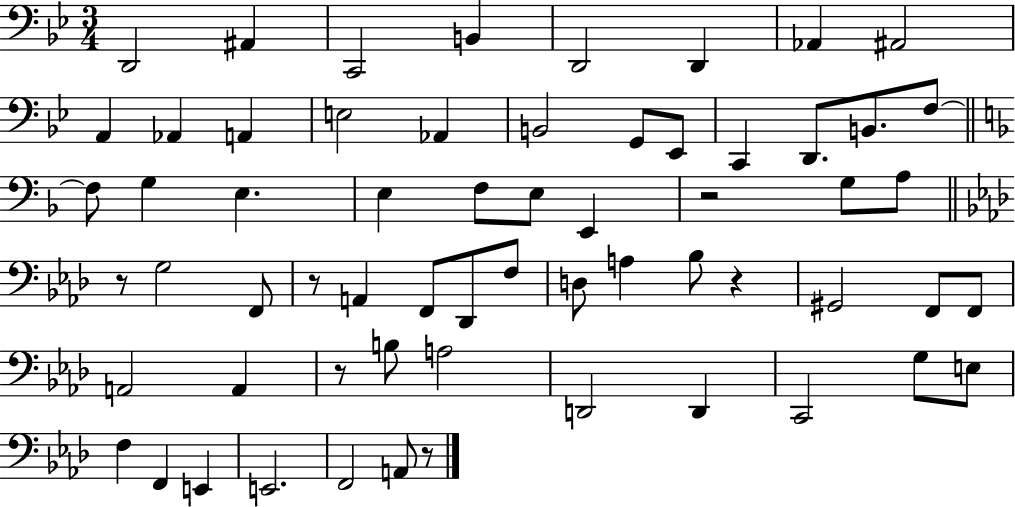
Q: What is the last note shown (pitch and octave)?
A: A2